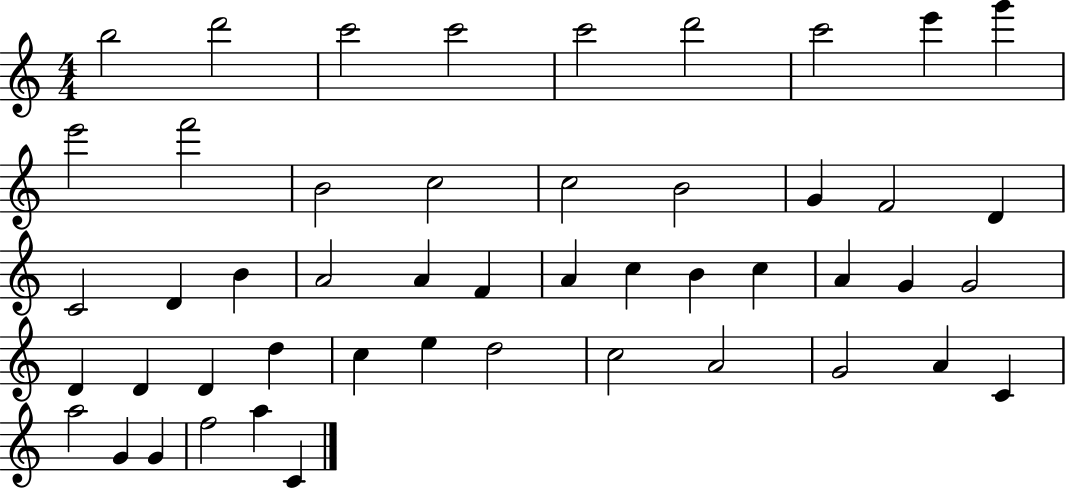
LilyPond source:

{
  \clef treble
  \numericTimeSignature
  \time 4/4
  \key c \major
  b''2 d'''2 | c'''2 c'''2 | c'''2 d'''2 | c'''2 e'''4 g'''4 | \break e'''2 f'''2 | b'2 c''2 | c''2 b'2 | g'4 f'2 d'4 | \break c'2 d'4 b'4 | a'2 a'4 f'4 | a'4 c''4 b'4 c''4 | a'4 g'4 g'2 | \break d'4 d'4 d'4 d''4 | c''4 e''4 d''2 | c''2 a'2 | g'2 a'4 c'4 | \break a''2 g'4 g'4 | f''2 a''4 c'4 | \bar "|."
}